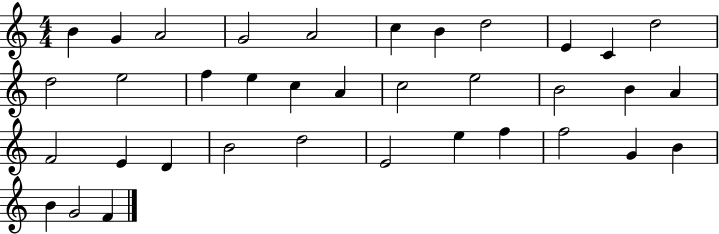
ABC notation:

X:1
T:
M:4/4
L:1/8
K:C
B2 G2 A4 | G4 A4 | c2 B2 d4 | E2 C2 d4 |
d4 e4 | f2 e2 c2 A2 | c4 e4 | B4 B2 A2 |
F4 E2 D2 | B4 d4 | E4 e2 f2 | f4 G2 B2 |
B2 G4 F2 |]